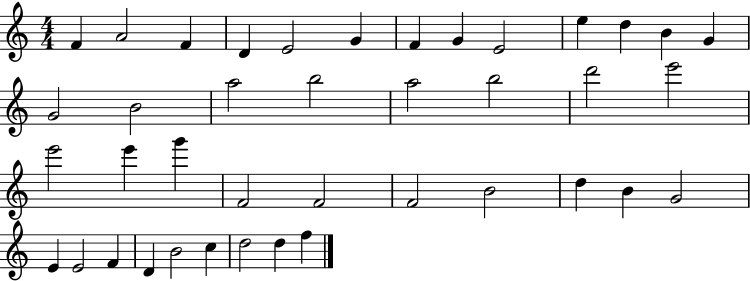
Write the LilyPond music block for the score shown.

{
  \clef treble
  \numericTimeSignature
  \time 4/4
  \key c \major
  f'4 a'2 f'4 | d'4 e'2 g'4 | f'4 g'4 e'2 | e''4 d''4 b'4 g'4 | \break g'2 b'2 | a''2 b''2 | a''2 b''2 | d'''2 e'''2 | \break e'''2 e'''4 g'''4 | f'2 f'2 | f'2 b'2 | d''4 b'4 g'2 | \break e'4 e'2 f'4 | d'4 b'2 c''4 | d''2 d''4 f''4 | \bar "|."
}